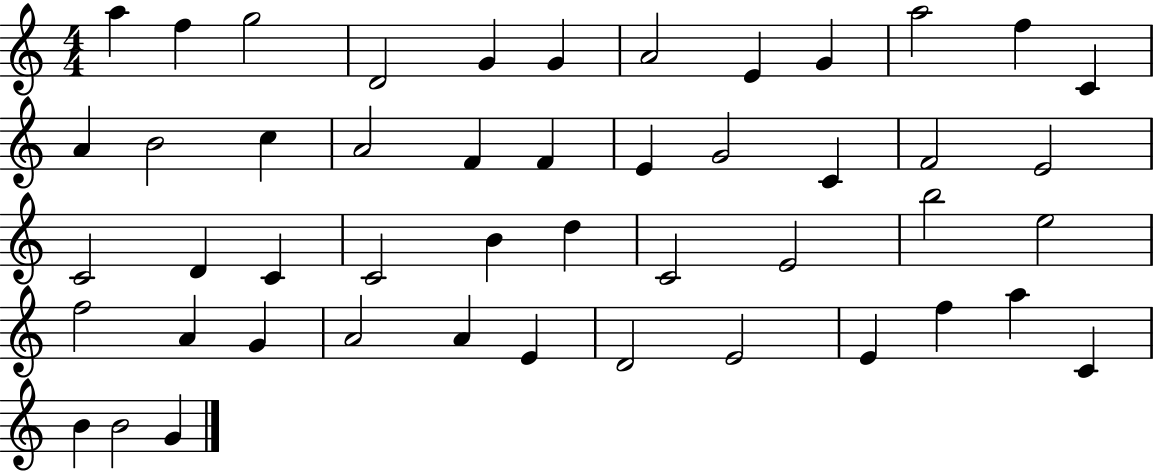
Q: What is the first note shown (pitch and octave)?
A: A5